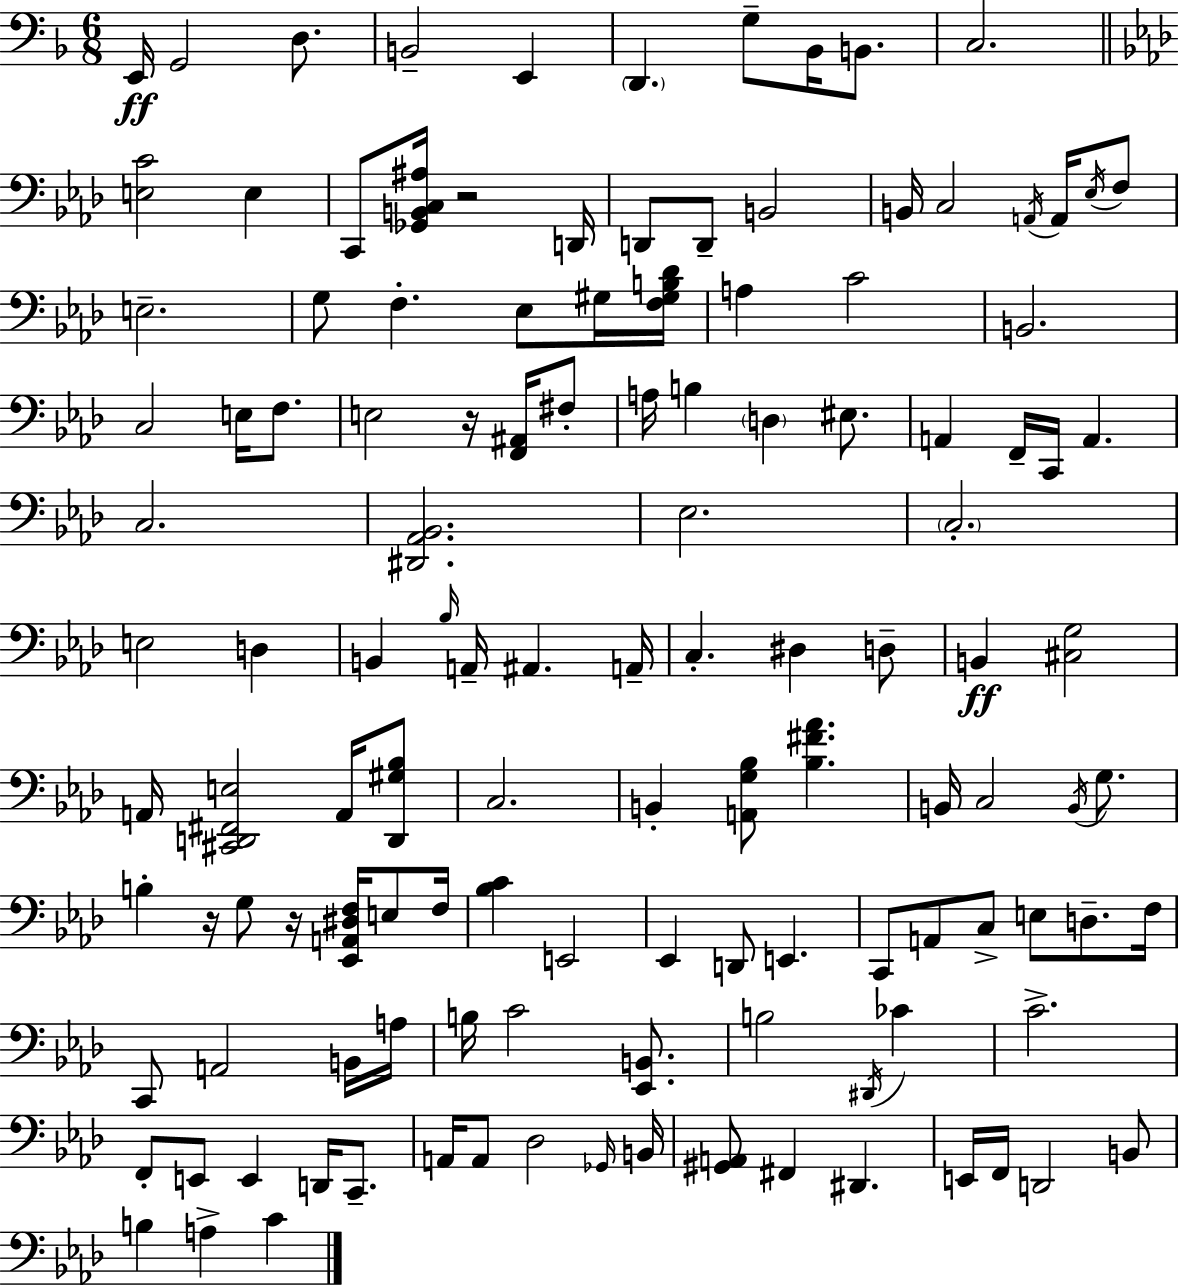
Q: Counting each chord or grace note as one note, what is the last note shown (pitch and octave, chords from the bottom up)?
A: C4